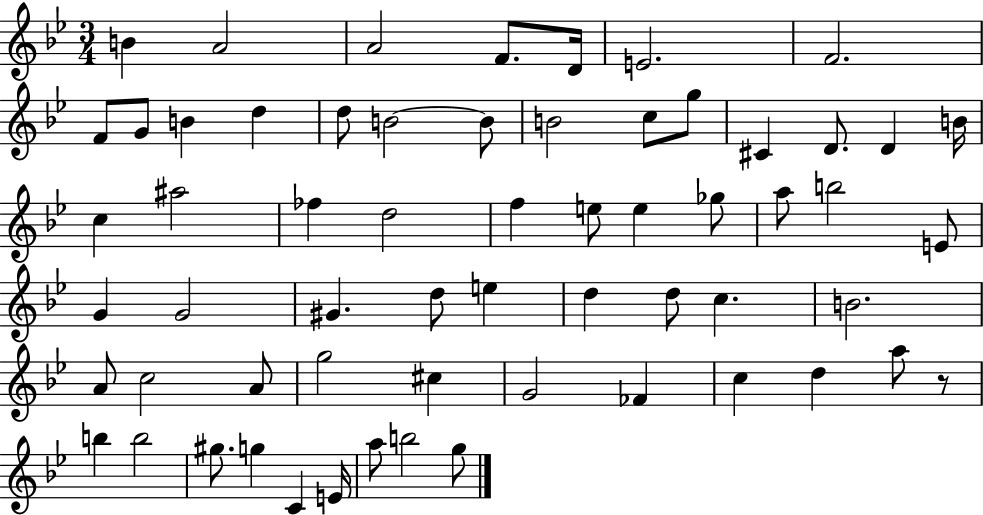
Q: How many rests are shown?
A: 1